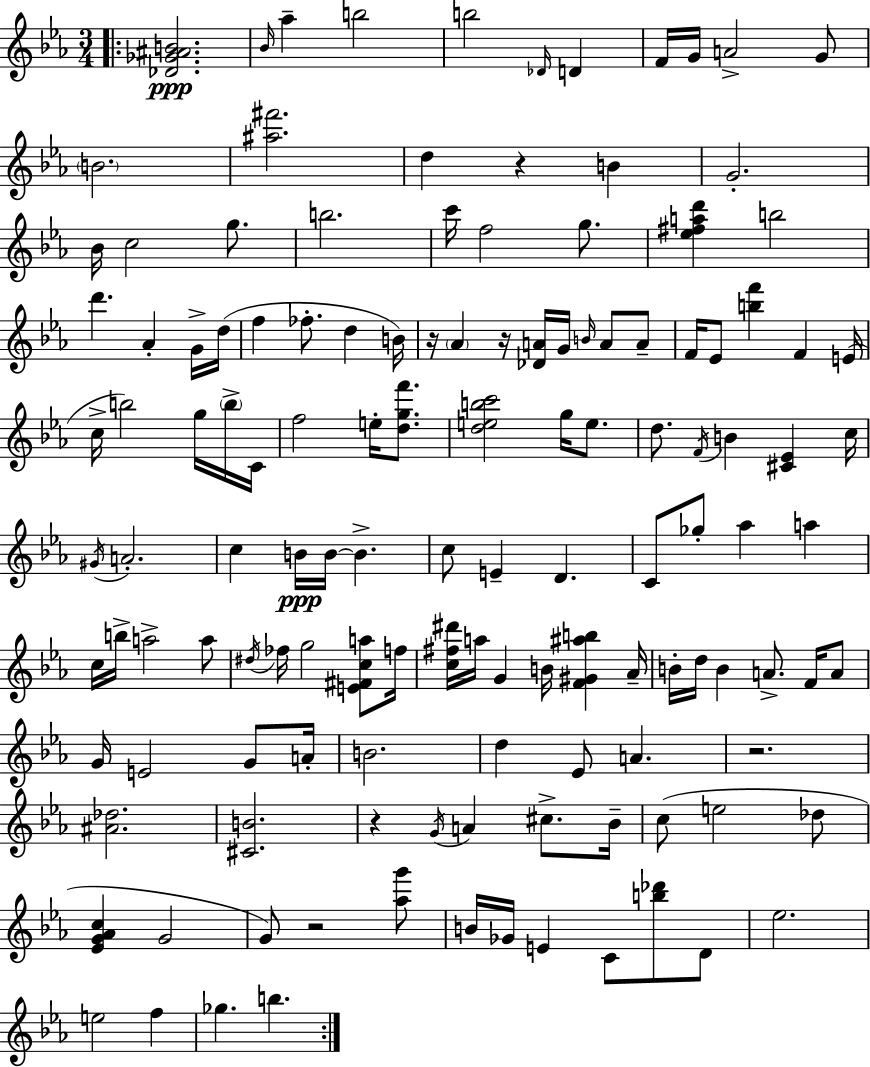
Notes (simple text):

[Db4,Gb4,A#4,B4]/h. {Bb4/s} Ab5/q B5/h B5/h {Db4/s} D4/q F4/s G4/s A4/h G4/e B4/h. [A#5,F#6]/h. D5/q R/q B4/q G4/h. Bb4/s C5/h G5/e. B5/h. C6/s F5/h G5/e. [Eb5,F#5,A5,D6]/q B5/h D6/q. Ab4/q G4/s D5/s F5/q Fb5/e. D5/q B4/s R/s Ab4/q R/s [Db4,A4]/s G4/s {B4/s} A4/e A4/e F4/s Eb4/e [B5,F6]/q F4/q E4/s C5/s B5/h G5/s B5/s C4/s F5/h E5/s [D5,G5,F6]/e. [D5,E5,B5,C6]/h G5/s E5/e. D5/e. {F4/s} B4/q [C#4,Eb4]/q C5/s {G#4/s} A4/h. C5/q B4/s B4/s B4/q. C5/e E4/q D4/q. C4/e Gb5/e Ab5/q A5/q C5/s B5/s A5/h A5/e {D#5/s} Fb5/s G5/h [E4,F#4,C5,A5]/e F5/s [C5,F#5,D#6]/s A5/s G4/q B4/s [F4,G#4,A#5,B5]/q Ab4/s B4/s D5/s B4/q A4/e. F4/s A4/e G4/s E4/h G4/e A4/s B4/h. D5/q Eb4/e A4/q. R/h. [A#4,Db5]/h. [C#4,B4]/h. R/q {G4/s} A4/q C#5/e. Bb4/s C5/e E5/h Db5/e [Eb4,G4,Ab4,C5]/q G4/h G4/e R/h [Ab5,G6]/e B4/s Gb4/s E4/q C4/e [B5,Db6]/e D4/e Eb5/h. E5/h F5/q Gb5/q. B5/q.